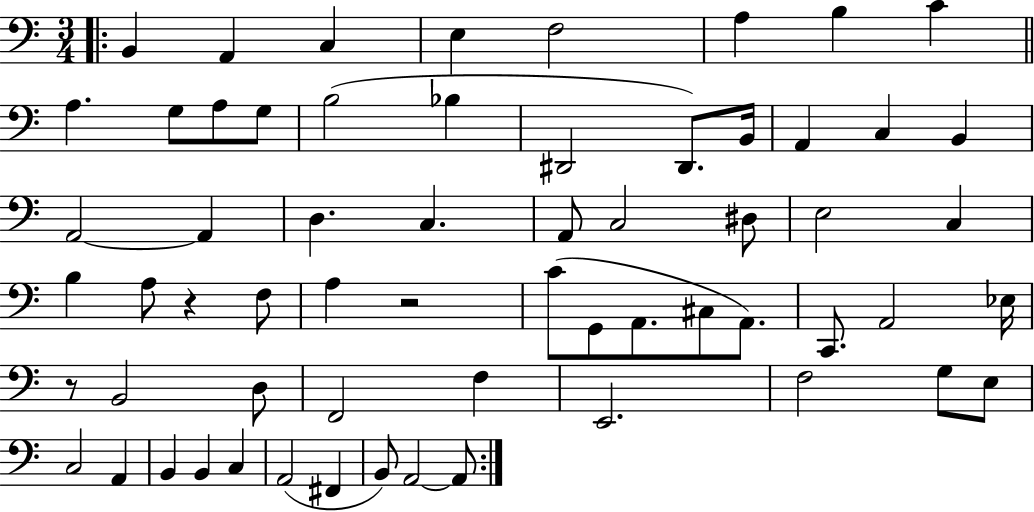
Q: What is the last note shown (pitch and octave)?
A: A2